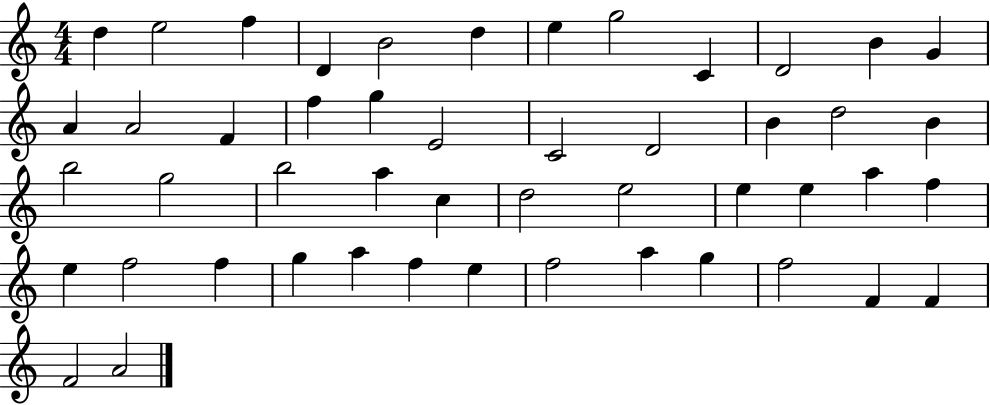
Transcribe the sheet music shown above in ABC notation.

X:1
T:
M:4/4
L:1/8
K:C
d2 e4 f2 | D2 B4 d2 | e2 g4 C2 | D4 B2 G2 |
A2 A4 F2 | f2 g2 E4 | C4 D4 | B2 d4 B2 |
b4 g4 | b4 a2 c2 | d4 e4 | e2 e2 a2 f2 |
e2 f4 f2 | g2 a2 f2 e2 | f4 a2 g2 | f4 F2 F2 |
F4 A4 |]